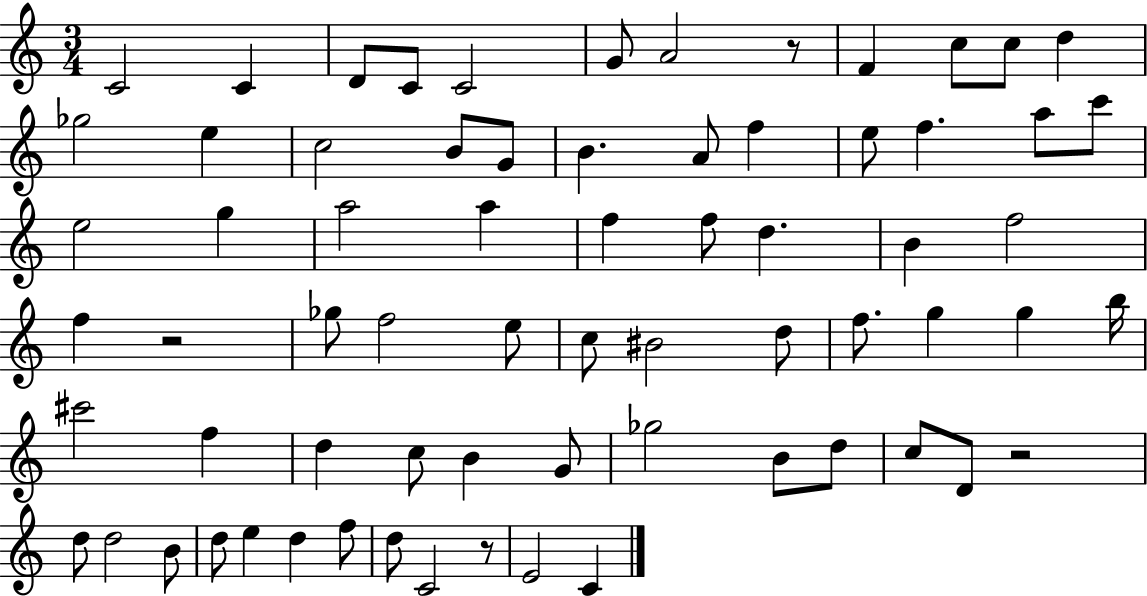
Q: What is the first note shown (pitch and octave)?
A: C4